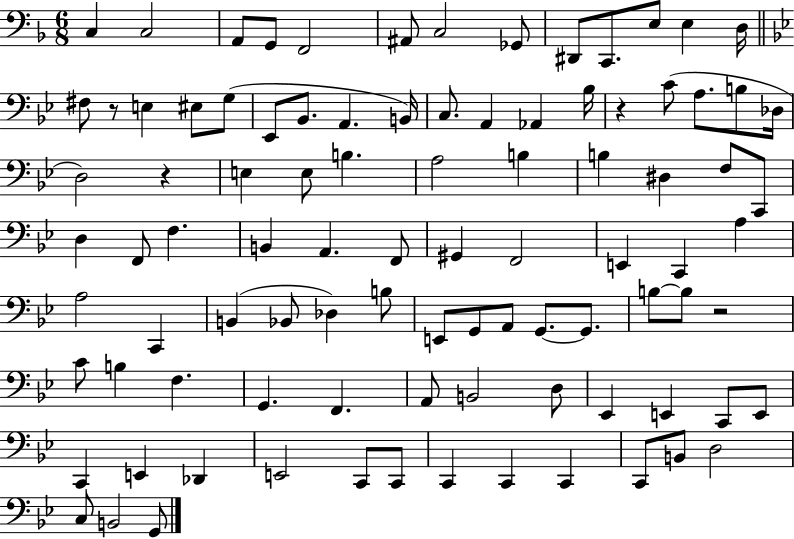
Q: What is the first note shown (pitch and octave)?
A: C3